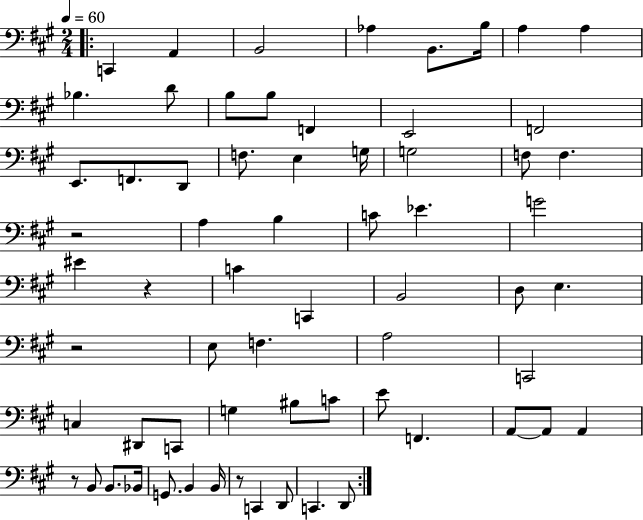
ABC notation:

X:1
T:
M:2/4
L:1/8
Q:1/4=60
K:A clef=bass
|: =C,,2 A,,2 | B,,4 | _A,2 B,,3/2 B,/2 | A,2 A,2 |
_B,3 D | B, B, =F,,2 | E,,4 | =F,,4 |
E,,3/2 =F,,3/2 D,, | =F,3/2 E,2 =G,/2 | =G,4 | =F, =F,3 |
z4 | A,2 B,2 | =C _E3 | =G4 |
^E2 z2 | =C2 =C,,2 | B,,4 | D, E,3 |
z4 | E, =F,3 | A,4 | =C,,4 |
=C,2 ^D,, =C,, | =G,2 ^B, =C | E =F,,3 | A,,- A,, A,,2 |
z B,, B,,3/2 _B,,/2 | =G,,3/2 B,,2 B,,/2 | z =C,,2 D,, | =C,,3 D,, :|